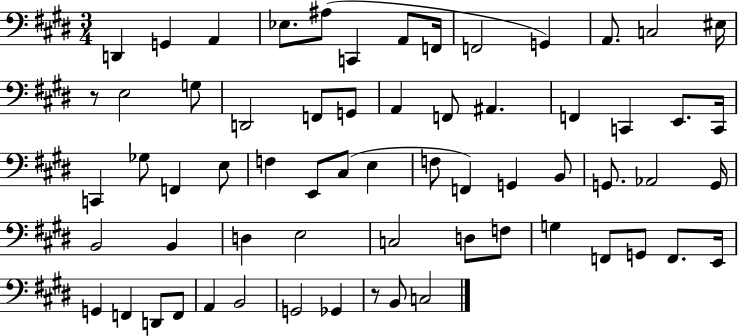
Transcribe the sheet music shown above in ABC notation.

X:1
T:
M:3/4
L:1/8
K:E clef=bass
=D,,2 =G,,2 A,,2 | _E,3/2 (^A, =C,,2 =A,, =F,,/2 | =F,,4 =G,,2) | A,,3/2 =C,4 ^E,/2 |
z E,4 =G, | =D,,4 =F,, =G,, | A,,2 =F,, ^A,,3 | =F,,2 =C,,2 E,,3/2 =C,,/2 |
=C,,2 _G, =F,,2 E, | =F,2 E,, (C, E,2 | =F, =F,,2) =G,,2 B,, | =G,,3/2 _A,,4 =G,,/2 |
B,,4 B,,2 | =D,2 E,4 | =C,4 =D, =F, | =G,2 =F,, =G,, =F,,3/2 E,,/2 |
=G,,2 =F,,2 =D,, =F,, | A,,2 B,,4 | =G,,4 _G,,2 | z B,, =C,4 |]